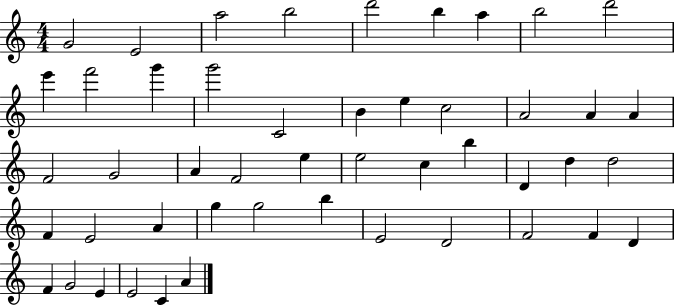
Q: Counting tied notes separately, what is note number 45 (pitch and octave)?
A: E4